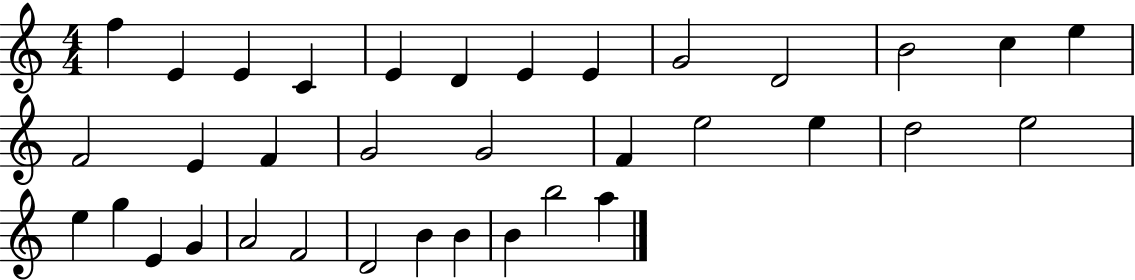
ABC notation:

X:1
T:
M:4/4
L:1/8
K:C
f2 E2 E2 C2 | E2 D2 E2 E2 | G4 D4 | B4 c2 e2 |
F4 E2 F2 | G4 G4 | F2 e4 e2 | d4 e4 |
e2 g2 E2 G2 | A4 F4 | D4 B2 B2 | B2 b4 a2 |]